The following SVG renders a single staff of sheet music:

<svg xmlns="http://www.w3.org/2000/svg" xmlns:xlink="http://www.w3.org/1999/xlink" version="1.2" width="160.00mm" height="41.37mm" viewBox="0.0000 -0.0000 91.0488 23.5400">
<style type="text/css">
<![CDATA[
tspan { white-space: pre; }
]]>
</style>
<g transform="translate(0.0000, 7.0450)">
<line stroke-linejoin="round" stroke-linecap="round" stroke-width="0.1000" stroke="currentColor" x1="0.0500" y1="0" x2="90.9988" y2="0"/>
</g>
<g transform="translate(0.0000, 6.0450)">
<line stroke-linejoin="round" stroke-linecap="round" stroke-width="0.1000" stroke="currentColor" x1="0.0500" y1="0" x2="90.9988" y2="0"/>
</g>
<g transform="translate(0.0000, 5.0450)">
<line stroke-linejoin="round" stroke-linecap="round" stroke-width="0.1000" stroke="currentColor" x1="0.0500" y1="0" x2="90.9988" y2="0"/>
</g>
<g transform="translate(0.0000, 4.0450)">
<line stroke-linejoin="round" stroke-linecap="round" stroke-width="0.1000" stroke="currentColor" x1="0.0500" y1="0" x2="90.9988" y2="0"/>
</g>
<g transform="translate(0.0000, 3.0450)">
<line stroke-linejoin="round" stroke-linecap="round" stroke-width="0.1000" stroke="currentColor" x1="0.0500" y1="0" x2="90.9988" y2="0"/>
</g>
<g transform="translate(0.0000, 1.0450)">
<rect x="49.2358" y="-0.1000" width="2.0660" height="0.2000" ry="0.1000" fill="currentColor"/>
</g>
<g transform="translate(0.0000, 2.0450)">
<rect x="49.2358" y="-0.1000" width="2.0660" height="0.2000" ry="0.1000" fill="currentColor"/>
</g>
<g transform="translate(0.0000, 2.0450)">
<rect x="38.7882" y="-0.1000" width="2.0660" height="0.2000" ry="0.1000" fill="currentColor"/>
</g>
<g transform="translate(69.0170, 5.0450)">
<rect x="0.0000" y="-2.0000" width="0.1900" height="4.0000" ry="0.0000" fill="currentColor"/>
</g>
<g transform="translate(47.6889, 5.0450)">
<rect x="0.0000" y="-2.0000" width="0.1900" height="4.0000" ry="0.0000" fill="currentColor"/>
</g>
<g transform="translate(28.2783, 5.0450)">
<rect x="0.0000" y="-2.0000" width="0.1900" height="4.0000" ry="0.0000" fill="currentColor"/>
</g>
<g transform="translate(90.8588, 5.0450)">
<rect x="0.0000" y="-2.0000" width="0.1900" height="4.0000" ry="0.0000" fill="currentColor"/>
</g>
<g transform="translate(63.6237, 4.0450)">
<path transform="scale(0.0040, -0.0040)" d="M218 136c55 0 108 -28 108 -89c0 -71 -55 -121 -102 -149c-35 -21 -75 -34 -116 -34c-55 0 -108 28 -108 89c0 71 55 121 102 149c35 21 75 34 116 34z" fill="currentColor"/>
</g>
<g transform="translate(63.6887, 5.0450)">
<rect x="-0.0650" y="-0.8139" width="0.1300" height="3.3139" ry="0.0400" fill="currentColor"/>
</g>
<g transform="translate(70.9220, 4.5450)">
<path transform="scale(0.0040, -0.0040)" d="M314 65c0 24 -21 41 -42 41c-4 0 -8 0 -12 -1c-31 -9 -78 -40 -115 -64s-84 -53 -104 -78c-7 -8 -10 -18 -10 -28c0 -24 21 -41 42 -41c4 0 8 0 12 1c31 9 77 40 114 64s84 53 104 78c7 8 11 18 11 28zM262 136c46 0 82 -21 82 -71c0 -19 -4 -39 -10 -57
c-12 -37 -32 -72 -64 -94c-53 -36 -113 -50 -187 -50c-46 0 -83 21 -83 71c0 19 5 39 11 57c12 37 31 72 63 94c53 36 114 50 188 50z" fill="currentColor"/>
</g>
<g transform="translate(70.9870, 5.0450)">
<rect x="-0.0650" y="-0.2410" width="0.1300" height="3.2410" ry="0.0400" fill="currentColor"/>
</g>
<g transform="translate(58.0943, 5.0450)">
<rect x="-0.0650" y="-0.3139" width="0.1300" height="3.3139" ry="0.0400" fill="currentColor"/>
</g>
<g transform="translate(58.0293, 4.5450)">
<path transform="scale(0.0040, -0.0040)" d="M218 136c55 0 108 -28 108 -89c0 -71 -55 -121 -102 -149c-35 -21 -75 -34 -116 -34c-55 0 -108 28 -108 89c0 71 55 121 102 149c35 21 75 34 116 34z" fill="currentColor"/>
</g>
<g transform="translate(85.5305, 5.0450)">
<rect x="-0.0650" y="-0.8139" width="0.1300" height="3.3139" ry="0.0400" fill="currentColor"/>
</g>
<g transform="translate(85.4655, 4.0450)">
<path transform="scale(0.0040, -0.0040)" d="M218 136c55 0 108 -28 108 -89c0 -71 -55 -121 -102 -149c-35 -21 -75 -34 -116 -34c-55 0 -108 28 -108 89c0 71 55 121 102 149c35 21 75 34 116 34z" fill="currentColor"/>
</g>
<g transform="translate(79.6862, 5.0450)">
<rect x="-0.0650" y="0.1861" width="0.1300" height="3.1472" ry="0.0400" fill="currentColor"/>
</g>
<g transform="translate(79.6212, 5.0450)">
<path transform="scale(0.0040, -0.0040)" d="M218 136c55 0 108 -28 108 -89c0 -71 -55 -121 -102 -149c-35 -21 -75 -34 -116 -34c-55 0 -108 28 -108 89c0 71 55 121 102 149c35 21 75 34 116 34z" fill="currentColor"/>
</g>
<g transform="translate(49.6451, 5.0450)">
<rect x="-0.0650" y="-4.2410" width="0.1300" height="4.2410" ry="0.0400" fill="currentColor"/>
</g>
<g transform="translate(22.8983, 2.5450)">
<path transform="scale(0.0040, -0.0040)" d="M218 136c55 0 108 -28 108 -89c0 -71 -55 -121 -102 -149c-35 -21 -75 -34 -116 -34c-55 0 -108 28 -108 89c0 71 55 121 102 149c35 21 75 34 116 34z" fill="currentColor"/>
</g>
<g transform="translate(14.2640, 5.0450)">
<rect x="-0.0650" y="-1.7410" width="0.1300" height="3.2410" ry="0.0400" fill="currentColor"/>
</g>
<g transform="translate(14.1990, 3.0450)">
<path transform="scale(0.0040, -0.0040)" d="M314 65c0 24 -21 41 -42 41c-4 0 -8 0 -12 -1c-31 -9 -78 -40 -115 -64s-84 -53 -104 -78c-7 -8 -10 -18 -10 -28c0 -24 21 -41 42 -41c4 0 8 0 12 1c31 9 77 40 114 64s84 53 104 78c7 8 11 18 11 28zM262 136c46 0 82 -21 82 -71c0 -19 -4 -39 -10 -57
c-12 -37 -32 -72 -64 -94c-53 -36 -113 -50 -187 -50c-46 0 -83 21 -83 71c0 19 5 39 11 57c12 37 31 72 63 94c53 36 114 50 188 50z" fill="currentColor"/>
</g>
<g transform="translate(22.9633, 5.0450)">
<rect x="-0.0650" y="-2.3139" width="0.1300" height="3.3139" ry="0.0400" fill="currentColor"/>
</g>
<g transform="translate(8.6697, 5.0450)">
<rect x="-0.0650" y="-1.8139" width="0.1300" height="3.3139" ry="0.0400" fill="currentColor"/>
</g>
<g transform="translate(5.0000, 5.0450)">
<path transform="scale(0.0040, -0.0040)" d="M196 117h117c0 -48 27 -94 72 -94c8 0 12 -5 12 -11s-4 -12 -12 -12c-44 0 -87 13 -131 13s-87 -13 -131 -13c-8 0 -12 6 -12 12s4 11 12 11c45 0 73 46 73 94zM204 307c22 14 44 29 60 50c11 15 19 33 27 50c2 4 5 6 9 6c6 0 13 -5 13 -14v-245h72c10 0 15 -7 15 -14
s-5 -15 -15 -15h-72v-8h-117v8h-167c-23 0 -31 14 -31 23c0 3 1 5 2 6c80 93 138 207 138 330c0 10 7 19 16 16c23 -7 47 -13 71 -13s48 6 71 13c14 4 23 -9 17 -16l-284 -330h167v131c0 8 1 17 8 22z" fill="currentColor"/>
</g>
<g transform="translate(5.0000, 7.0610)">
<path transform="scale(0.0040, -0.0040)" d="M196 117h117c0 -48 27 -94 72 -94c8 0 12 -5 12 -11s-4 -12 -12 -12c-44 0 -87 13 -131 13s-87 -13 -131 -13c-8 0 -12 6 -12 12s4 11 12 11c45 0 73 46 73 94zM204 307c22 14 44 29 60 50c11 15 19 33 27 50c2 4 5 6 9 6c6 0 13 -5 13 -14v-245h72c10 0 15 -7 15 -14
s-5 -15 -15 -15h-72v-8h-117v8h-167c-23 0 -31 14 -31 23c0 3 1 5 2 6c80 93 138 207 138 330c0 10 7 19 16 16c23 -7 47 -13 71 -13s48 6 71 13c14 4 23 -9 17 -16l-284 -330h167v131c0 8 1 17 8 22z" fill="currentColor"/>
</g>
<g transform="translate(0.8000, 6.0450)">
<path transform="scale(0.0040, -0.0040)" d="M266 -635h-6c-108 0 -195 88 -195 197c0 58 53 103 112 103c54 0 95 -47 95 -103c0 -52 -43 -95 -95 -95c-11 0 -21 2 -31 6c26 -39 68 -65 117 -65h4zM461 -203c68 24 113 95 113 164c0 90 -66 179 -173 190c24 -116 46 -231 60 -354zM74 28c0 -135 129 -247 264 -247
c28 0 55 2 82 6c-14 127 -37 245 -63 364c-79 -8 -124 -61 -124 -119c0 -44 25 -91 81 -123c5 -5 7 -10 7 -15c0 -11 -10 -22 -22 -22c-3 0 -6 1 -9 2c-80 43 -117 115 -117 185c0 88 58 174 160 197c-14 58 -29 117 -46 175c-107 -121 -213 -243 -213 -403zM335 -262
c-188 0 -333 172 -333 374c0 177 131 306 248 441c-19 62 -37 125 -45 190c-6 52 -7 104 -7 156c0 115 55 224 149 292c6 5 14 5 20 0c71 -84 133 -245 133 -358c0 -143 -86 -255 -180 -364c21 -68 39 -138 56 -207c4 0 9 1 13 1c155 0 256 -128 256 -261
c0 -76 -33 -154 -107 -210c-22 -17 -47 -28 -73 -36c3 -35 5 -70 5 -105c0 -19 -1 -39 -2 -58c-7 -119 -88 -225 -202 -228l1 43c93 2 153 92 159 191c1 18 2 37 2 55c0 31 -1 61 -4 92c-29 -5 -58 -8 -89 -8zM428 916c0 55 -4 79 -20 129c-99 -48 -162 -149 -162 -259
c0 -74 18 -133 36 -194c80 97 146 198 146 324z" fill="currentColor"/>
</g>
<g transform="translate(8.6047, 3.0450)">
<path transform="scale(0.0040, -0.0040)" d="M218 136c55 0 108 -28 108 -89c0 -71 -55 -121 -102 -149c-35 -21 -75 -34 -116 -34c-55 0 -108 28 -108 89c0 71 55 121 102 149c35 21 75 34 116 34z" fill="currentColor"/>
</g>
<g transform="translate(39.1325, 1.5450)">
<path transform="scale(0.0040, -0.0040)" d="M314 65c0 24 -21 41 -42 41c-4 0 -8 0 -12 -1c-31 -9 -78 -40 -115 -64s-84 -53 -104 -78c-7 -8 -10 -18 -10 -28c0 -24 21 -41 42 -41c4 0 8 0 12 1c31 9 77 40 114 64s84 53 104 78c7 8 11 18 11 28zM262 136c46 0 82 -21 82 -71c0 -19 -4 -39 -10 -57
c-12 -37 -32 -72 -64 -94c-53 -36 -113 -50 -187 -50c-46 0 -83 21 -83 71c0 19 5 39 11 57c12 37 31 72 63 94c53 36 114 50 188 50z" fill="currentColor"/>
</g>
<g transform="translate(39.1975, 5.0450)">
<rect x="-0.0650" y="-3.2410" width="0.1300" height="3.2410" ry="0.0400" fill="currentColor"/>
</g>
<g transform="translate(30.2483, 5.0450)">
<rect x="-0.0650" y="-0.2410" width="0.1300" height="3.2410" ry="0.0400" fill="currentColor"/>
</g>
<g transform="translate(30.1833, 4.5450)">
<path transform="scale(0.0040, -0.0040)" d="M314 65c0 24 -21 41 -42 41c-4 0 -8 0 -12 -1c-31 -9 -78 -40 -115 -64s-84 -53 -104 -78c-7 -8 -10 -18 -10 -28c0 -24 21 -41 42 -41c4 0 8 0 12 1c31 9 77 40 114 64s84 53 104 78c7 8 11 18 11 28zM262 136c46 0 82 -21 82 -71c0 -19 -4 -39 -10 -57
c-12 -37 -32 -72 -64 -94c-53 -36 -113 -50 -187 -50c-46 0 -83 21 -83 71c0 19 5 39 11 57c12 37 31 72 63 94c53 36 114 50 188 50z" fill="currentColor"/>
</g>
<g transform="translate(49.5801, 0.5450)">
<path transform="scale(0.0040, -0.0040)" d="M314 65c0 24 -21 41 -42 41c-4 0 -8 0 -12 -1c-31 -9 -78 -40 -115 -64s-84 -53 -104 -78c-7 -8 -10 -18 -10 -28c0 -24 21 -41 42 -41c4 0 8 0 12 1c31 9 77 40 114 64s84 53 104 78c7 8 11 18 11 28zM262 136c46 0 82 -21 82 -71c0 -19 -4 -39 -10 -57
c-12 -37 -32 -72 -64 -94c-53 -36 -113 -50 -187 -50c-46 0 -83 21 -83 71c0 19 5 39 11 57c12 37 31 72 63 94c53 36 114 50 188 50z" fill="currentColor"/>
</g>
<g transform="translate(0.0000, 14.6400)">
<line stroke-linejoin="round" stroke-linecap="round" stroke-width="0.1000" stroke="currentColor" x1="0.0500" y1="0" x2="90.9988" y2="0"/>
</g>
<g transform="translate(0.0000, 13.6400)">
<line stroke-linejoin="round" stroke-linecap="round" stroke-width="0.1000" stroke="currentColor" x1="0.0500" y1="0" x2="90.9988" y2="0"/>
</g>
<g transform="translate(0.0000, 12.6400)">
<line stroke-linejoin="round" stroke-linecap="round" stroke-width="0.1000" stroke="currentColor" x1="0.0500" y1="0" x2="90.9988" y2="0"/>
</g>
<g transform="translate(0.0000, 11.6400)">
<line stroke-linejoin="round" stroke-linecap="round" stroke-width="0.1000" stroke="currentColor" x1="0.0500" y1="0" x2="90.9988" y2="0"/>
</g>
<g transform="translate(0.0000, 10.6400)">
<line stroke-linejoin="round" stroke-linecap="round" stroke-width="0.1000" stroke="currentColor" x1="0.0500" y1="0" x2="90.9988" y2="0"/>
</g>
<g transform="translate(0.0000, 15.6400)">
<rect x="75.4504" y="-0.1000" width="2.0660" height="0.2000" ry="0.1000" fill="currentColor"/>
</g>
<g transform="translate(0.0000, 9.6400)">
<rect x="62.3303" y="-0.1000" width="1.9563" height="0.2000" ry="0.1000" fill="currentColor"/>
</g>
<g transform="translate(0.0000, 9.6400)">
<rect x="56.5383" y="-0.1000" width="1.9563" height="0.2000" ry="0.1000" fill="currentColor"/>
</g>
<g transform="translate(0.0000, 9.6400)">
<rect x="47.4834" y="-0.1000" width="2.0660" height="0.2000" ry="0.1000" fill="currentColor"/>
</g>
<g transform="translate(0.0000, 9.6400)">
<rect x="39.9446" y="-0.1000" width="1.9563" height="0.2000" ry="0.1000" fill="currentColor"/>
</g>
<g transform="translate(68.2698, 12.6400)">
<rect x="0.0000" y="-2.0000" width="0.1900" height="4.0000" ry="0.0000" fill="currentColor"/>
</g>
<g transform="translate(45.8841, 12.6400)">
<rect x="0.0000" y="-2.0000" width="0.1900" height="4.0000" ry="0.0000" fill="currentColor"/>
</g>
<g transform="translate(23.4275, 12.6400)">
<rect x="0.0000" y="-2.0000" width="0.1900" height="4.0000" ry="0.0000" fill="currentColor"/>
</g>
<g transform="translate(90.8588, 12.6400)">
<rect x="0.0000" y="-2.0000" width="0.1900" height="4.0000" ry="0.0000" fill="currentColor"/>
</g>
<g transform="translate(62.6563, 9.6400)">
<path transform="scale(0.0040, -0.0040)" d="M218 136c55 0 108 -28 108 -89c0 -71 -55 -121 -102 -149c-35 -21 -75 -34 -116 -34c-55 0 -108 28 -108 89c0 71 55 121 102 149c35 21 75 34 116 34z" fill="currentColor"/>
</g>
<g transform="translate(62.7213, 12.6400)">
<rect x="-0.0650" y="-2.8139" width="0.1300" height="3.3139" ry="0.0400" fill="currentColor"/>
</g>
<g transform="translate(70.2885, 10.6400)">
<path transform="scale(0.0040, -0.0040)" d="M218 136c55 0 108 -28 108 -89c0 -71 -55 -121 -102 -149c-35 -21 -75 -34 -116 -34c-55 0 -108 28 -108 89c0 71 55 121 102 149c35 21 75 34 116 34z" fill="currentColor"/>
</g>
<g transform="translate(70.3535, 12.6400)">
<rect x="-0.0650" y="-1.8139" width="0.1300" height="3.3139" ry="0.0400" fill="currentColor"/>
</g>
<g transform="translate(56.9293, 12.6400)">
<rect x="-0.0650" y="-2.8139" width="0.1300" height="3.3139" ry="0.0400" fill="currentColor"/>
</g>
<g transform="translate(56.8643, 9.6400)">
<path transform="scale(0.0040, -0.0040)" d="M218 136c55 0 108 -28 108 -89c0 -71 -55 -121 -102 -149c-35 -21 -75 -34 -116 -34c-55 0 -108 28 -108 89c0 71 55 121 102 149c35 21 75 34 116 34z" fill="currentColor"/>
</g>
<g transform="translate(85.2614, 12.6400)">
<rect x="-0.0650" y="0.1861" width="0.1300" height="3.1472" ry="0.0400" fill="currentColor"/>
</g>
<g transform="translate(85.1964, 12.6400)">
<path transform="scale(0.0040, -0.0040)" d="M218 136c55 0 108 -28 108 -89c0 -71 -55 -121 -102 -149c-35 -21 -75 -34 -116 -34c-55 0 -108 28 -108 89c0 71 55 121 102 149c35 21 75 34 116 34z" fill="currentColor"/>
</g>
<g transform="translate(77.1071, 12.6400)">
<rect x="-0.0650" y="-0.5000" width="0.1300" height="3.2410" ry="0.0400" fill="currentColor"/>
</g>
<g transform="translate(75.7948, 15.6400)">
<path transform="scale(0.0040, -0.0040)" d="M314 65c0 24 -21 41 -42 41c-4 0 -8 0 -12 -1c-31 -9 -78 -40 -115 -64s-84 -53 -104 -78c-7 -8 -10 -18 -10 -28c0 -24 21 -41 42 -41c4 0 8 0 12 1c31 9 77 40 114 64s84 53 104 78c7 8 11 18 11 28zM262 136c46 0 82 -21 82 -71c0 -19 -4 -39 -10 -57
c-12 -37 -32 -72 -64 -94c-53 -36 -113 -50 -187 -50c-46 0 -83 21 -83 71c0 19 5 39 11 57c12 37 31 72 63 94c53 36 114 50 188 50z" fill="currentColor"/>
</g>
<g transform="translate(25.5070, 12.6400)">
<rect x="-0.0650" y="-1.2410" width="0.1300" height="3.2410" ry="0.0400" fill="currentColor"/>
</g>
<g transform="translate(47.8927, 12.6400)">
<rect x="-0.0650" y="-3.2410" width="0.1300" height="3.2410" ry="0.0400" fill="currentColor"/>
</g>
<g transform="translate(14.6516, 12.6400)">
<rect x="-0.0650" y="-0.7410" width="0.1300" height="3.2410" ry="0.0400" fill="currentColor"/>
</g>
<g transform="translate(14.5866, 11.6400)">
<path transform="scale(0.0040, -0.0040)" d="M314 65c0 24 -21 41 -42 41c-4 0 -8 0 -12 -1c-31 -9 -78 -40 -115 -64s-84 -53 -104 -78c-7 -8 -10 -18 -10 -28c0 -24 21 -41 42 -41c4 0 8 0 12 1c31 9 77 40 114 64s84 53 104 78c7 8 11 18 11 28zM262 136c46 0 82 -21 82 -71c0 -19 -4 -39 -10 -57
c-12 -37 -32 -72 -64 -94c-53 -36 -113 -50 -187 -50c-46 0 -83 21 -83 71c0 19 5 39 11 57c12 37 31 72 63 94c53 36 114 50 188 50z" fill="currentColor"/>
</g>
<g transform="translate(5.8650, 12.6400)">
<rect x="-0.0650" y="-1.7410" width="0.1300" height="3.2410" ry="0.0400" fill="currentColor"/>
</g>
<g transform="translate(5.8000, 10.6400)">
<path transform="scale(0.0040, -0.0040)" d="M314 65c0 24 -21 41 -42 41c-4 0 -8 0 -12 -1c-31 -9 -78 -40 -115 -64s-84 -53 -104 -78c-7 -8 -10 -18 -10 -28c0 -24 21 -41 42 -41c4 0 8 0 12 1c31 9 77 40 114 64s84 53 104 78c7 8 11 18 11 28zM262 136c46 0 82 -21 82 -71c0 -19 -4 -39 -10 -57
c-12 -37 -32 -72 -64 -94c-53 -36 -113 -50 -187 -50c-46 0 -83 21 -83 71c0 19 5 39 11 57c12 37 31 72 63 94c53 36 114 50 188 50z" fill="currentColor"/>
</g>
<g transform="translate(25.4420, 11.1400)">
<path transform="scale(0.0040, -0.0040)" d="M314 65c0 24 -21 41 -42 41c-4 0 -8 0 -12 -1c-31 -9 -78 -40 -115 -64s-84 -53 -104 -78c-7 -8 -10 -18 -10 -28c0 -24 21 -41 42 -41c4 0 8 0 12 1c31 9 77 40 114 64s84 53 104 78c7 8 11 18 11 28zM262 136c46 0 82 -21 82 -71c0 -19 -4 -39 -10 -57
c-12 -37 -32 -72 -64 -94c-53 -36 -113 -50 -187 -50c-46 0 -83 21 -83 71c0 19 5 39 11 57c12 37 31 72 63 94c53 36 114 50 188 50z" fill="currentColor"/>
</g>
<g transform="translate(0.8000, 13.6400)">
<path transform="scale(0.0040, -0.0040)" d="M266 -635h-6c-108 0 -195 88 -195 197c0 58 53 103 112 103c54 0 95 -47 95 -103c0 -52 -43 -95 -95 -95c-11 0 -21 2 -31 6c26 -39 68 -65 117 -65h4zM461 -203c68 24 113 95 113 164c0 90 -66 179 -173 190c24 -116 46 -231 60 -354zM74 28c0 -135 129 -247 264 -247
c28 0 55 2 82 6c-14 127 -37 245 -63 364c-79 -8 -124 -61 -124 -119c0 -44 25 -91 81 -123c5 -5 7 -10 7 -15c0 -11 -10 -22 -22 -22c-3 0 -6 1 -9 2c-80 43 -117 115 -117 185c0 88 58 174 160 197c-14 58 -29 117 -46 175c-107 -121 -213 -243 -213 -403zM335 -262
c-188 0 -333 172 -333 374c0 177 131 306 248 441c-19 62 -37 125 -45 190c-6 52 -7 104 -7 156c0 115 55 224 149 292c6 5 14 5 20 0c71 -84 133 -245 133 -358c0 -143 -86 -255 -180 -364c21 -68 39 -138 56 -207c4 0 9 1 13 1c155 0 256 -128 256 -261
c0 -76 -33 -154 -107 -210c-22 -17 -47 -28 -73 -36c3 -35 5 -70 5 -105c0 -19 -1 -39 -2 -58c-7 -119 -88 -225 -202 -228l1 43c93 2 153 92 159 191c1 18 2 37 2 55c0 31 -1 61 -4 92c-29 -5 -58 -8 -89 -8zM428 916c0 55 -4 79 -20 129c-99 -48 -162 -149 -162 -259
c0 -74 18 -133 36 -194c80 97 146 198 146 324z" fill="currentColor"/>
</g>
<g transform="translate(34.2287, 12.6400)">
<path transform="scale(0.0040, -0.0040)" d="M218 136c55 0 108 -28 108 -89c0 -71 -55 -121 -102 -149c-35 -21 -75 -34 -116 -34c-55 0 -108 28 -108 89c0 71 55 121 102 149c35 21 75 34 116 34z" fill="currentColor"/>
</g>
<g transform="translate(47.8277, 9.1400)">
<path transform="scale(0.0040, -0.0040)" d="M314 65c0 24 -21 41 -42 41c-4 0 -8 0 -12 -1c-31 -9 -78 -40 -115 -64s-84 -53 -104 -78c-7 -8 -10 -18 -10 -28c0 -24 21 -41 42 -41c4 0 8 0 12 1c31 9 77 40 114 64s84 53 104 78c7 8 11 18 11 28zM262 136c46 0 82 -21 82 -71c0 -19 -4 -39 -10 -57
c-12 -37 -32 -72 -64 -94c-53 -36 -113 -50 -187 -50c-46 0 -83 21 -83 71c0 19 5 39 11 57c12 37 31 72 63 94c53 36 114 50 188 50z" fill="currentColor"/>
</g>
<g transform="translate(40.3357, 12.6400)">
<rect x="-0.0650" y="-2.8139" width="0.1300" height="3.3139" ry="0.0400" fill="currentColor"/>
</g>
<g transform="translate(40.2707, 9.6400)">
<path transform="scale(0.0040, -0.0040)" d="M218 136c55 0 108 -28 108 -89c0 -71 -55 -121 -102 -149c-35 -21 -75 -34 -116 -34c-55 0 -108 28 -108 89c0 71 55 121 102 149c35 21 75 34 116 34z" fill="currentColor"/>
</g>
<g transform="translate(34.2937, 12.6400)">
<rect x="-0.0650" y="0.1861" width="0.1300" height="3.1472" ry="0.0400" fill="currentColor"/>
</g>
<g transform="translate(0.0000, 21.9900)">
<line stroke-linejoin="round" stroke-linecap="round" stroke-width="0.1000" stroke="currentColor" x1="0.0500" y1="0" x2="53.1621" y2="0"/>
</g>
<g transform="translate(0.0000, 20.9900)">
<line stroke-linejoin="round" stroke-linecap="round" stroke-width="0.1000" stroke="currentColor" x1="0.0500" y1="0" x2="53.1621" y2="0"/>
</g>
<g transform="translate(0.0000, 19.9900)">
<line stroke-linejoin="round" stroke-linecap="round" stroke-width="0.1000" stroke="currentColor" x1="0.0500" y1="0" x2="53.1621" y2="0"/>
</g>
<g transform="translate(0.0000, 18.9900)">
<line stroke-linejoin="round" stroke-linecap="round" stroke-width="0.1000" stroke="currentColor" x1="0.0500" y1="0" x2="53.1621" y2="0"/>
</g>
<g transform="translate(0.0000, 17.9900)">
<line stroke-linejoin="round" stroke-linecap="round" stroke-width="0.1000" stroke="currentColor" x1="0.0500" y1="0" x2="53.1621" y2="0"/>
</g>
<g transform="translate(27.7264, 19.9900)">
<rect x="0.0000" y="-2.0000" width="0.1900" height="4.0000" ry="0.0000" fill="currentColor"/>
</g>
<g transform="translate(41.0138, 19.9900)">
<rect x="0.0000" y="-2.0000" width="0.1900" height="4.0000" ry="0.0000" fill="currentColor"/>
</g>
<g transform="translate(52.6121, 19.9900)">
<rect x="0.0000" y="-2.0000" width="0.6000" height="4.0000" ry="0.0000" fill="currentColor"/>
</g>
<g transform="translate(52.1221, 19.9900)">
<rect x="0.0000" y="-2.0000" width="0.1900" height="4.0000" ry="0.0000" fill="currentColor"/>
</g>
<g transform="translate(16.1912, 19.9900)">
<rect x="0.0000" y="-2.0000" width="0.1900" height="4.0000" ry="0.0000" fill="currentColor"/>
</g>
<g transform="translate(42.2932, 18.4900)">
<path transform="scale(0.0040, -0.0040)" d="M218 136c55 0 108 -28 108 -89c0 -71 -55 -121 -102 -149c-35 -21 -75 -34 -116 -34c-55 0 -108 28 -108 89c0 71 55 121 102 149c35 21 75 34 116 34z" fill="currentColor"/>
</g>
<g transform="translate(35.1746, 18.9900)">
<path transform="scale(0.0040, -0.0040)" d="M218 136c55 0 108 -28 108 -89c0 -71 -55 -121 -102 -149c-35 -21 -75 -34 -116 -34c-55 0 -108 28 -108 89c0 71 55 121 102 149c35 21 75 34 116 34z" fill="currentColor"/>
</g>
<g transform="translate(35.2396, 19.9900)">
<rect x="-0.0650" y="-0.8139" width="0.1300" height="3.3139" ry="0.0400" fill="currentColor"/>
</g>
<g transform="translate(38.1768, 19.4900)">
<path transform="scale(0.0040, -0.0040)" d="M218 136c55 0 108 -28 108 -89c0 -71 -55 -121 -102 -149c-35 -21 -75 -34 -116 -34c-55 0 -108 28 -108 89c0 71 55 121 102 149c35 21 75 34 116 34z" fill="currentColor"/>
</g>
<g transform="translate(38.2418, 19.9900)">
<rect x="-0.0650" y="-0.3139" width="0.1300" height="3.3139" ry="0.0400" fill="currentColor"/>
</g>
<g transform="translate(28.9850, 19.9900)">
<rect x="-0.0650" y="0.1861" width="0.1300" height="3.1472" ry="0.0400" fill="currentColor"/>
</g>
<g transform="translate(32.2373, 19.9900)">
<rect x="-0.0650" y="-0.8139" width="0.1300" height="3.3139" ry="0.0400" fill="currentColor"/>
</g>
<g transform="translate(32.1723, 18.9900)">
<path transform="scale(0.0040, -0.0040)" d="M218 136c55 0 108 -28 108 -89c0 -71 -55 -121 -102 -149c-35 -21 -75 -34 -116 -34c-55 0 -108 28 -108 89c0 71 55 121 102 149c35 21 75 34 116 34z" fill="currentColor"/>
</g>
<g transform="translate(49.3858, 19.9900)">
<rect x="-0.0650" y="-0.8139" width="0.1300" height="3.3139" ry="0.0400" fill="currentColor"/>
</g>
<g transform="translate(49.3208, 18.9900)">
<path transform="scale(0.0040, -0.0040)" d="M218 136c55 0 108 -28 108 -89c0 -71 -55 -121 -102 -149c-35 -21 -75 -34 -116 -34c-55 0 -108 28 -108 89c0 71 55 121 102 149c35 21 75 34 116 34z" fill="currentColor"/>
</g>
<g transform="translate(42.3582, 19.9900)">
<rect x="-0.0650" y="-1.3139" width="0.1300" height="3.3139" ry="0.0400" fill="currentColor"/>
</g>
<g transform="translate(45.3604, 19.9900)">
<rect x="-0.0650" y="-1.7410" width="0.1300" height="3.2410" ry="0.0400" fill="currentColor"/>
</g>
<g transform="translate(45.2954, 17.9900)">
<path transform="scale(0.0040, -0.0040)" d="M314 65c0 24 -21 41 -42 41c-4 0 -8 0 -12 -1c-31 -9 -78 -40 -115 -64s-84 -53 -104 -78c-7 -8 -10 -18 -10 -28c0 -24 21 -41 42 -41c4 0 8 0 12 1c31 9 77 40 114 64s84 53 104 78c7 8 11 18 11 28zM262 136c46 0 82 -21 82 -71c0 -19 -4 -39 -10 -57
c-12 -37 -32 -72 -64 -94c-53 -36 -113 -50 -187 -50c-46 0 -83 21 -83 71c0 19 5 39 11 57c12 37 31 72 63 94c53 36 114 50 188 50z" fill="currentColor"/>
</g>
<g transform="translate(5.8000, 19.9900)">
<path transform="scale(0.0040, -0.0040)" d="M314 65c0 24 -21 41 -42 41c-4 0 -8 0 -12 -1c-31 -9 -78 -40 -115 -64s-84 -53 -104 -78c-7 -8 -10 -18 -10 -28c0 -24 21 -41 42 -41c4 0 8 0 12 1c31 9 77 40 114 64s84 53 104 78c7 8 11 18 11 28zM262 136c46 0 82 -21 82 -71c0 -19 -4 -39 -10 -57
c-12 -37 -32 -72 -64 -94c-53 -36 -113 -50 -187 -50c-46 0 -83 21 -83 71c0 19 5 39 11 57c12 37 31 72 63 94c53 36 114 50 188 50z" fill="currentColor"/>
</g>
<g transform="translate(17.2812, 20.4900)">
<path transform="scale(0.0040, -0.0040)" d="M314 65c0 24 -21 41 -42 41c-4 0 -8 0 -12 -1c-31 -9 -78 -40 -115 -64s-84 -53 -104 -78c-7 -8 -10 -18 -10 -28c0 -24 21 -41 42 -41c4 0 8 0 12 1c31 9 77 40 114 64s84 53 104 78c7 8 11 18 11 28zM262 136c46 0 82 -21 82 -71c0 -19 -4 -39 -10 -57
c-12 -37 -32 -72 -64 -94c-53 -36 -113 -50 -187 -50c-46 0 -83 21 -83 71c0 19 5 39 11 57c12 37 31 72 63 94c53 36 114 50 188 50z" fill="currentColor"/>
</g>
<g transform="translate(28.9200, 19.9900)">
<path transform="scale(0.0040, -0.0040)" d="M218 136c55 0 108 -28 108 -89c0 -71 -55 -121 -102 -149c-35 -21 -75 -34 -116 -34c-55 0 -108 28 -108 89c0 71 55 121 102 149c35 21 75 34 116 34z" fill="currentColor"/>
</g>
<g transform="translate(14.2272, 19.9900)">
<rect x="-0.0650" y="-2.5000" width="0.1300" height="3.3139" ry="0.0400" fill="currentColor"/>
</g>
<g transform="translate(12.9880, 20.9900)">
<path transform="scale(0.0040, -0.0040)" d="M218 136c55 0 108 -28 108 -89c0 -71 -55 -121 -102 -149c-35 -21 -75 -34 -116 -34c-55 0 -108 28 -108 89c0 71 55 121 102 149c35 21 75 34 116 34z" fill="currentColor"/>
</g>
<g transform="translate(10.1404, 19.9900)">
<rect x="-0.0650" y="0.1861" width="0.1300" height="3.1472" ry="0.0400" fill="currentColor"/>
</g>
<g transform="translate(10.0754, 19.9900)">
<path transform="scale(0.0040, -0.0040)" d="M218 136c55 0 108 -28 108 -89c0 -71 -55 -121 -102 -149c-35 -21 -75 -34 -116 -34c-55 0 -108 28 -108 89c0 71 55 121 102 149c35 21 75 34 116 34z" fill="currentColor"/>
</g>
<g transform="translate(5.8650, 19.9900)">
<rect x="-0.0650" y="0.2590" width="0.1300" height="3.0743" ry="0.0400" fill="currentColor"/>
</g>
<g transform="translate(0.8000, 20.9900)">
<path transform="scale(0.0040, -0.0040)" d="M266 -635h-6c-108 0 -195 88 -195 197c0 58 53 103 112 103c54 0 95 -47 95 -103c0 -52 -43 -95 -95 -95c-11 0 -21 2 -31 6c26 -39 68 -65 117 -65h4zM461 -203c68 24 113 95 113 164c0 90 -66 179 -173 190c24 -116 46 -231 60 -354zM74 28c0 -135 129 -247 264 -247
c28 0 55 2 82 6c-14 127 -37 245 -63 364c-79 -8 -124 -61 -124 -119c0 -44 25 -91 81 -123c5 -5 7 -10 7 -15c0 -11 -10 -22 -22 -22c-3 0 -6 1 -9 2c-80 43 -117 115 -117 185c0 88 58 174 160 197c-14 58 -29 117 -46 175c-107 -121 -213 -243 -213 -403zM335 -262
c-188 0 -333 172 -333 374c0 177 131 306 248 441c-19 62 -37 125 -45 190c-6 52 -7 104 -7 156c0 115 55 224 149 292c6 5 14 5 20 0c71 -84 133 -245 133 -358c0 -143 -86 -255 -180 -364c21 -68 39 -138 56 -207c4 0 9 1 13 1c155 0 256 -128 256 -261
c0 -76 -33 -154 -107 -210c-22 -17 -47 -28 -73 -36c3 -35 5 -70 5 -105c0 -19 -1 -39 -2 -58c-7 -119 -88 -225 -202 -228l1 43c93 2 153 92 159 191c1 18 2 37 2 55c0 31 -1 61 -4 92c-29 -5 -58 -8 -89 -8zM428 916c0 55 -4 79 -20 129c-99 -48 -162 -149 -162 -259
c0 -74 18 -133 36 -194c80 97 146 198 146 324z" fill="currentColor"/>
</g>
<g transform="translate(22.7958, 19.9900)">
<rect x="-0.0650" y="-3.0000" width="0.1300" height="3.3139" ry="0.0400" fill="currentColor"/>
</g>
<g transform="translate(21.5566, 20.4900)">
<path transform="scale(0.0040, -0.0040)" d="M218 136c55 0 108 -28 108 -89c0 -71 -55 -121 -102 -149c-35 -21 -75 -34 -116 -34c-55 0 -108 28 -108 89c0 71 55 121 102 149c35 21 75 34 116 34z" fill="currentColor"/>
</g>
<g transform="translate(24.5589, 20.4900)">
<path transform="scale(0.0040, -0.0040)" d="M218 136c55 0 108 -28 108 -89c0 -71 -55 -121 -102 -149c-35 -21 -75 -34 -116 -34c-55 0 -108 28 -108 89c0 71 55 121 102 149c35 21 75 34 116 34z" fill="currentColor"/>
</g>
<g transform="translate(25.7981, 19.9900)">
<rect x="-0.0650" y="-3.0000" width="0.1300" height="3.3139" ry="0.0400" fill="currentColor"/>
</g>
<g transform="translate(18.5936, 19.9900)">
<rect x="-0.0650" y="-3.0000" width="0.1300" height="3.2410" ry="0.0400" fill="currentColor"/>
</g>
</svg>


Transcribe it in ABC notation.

X:1
T:
M:4/4
L:1/8
K:C
f2 f4 g2 | c4 b4 | d'4 c2 d2 | c4 B2 d2 |
f4 d4 | e4 B2 a2 | b4 a2 a2 | f2 C4 B2 |
B4 B2 G2 | A4 A2 A2 | B2 d2 d2 c2 | e2 f4 d2 |]